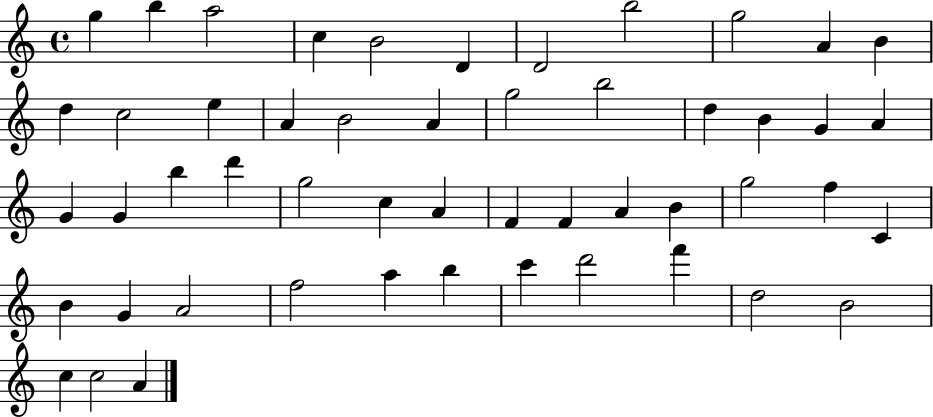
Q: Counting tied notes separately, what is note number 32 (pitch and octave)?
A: F4